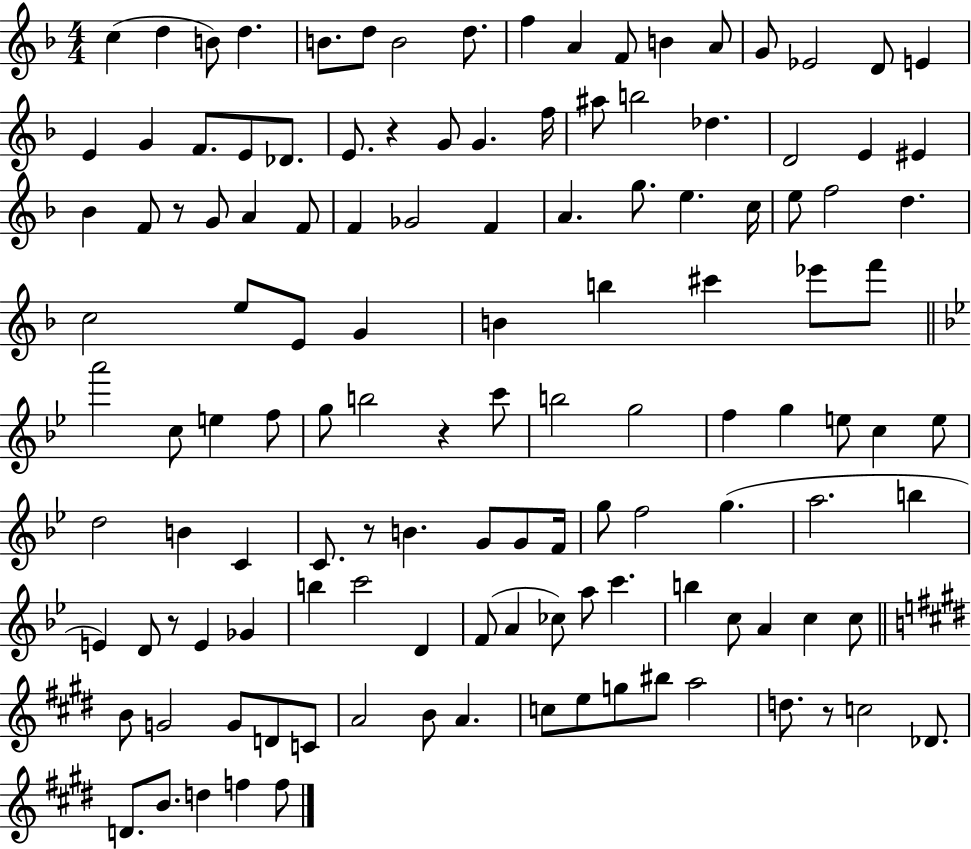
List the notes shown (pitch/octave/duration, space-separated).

C5/q D5/q B4/e D5/q. B4/e. D5/e B4/h D5/e. F5/q A4/q F4/e B4/q A4/e G4/e Eb4/h D4/e E4/q E4/q G4/q F4/e. E4/e Db4/e. E4/e. R/q G4/e G4/q. F5/s A#5/e B5/h Db5/q. D4/h E4/q E#4/q Bb4/q F4/e R/e G4/e A4/q F4/e F4/q Gb4/h F4/q A4/q. G5/e. E5/q. C5/s E5/e F5/h D5/q. C5/h E5/e E4/e G4/q B4/q B5/q C#6/q Eb6/e F6/e A6/h C5/e E5/q F5/e G5/e B5/h R/q C6/e B5/h G5/h F5/q G5/q E5/e C5/q E5/e D5/h B4/q C4/q C4/e. R/e B4/q. G4/e G4/e F4/s G5/e F5/h G5/q. A5/h. B5/q E4/q D4/e R/e E4/q Gb4/q B5/q C6/h D4/q F4/e A4/q Cb5/e A5/e C6/q. B5/q C5/e A4/q C5/q C5/e B4/e G4/h G4/e D4/e C4/e A4/h B4/e A4/q. C5/e E5/e G5/e B#5/e A5/h D5/e. R/e C5/h Db4/e. D4/e. B4/e. D5/q F5/q F5/e